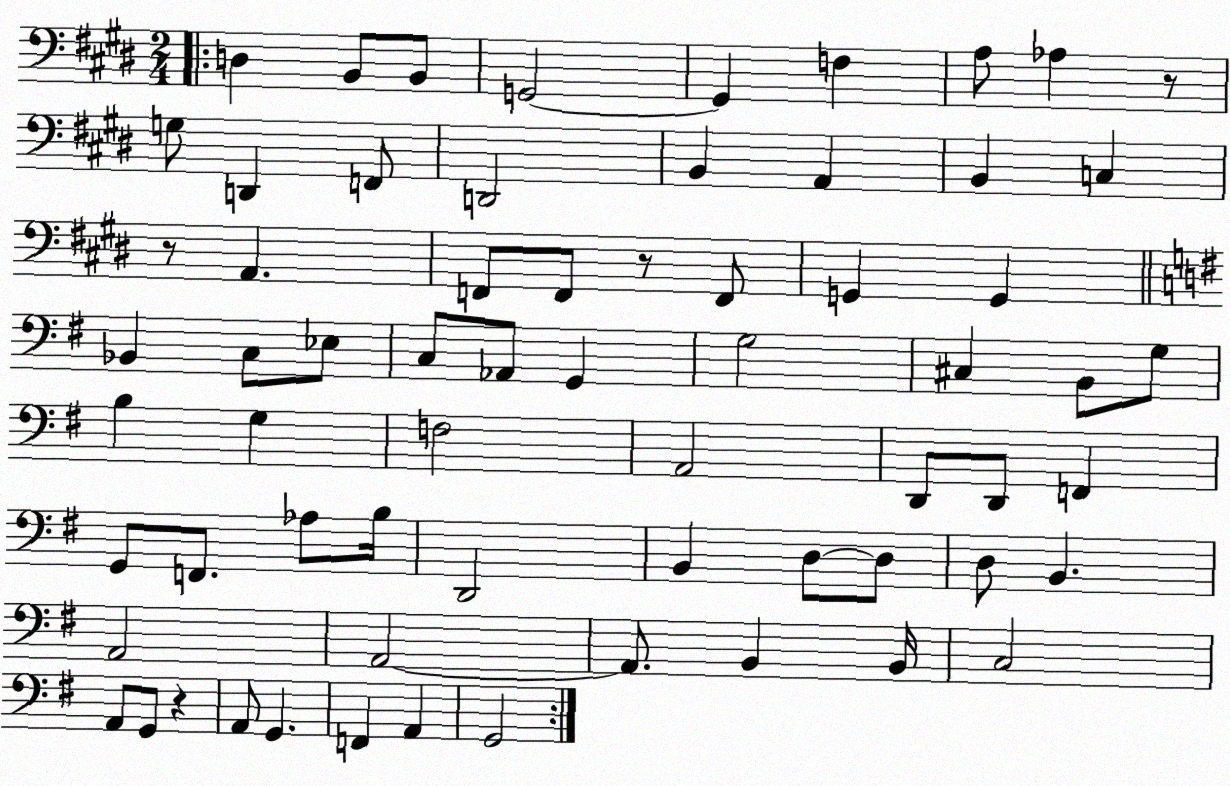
X:1
T:
M:2/4
L:1/8
K:E clef=bass
|: =D,2 B,, B,, | =G,,4- | =G,,2 =F,2 | A, _A,2 z |
=G, =D,,2 =F,, | =D,,4 | B,,2 A,,2 | B,,2 =C,2 |
z A,,3 | =F,, =F,, z =F,, | =G,,2 =G,,2 ||
K:G clef=bass
_B,,2 C, _E, | C, _A,, G,,2 | G,4 | ^C,2 B,, G, |
B,2 G,2 | =F,4 | A,,4 | D,, D,, =F,,2 |
G,, =F,,3/2 _A, B,/2 | D,,4 | B,,2 D,- D, | D, B,,3 |
A,,4 | A,,4- | A,,3/2 B,,2 B,,/2 | C,4 |
A,, G,, z2 | A,, G,,3 | =F,,2 A,,2 | G,,4 :|